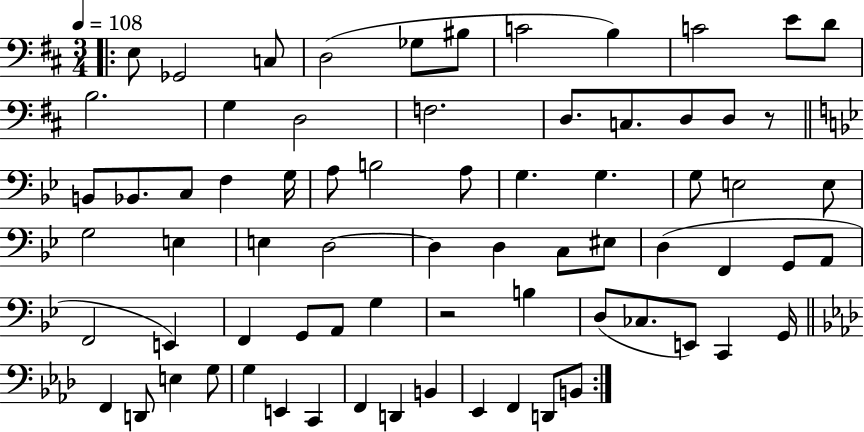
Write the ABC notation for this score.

X:1
T:
M:3/4
L:1/8
Q:1/4=108
K:D clef=bass
|: E, _G,,4 =C, | (D,4 _G, ^B, | =C4 B,2) | =C4 E D |
B,6 | G,2 D,4 | =F,6 | D,3/2 =C,3/2 D, D, z ||
K:Bb clef=bass
=B,, _B,,3/2 C, F,2 G,/2 | A, =B,4 A, | G,3 G,3 | G, =E,4 =E, |
G,4 =E,2 | =E,2 D,4- | D,2 D,2 C, ^E, | (D,2 F,,2 G,, A,, |
F,,4 =E,,2) | F,,2 G,, A,, G,2 | z4 =B,2 | (D, _C,3/2 =E,,) =C,,2 G,,/2 ||
K:Fm clef=bass
F,,2 =D,, =E,2 G, | G,2 =E,,2 C,,2 | F,,2 =D,,2 =B,,2 | E,,2 F,,2 =D,, =B,, :|